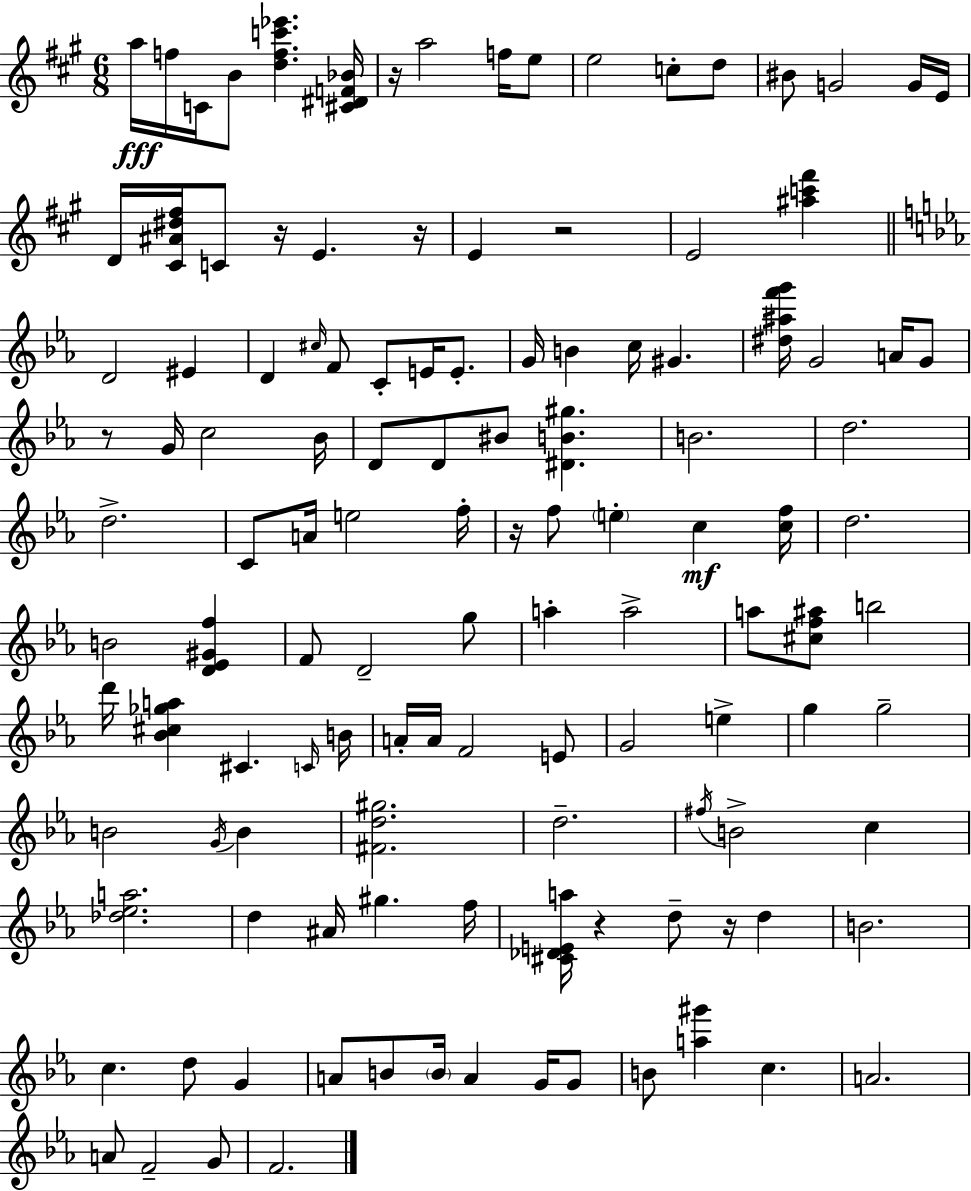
{
  \clef treble
  \numericTimeSignature
  \time 6/8
  \key a \major
  a''16\fff f''16 c'16 b'8 <d'' f'' c''' ees'''>4. <cis' dis' f' bes'>16 | r16 a''2 f''16 e''8 | e''2 c''8-. d''8 | bis'8 g'2 g'16 e'16 | \break d'16 <cis' ais' dis'' fis''>16 c'8 r16 e'4. r16 | e'4 r2 | e'2 <ais'' c''' fis'''>4 | \bar "||" \break \key c \minor d'2 eis'4 | d'4 \grace { cis''16 } f'8 c'8-. e'16 e'8.-. | g'16 b'4 c''16 gis'4. | <dis'' ais'' f''' g'''>16 g'2 a'16 g'8 | \break r8 g'16 c''2 bes'16 | d'8 d'8 bis'8 <dis' b' gis''>4. | b'2. | d''2. | \break d''2.-> | c'8 a'16 e''2 f''16-. | r16 f''8 \parenthesize e''4-. c''4\mf <c'' f''>16 | d''2. | \break b'2 <d' ees' gis' f''>4 | f'8 d'2-- g''8 | a''4-. a''2-> | a''8 <cis'' f'' ais''>8 b''2 | \break d'''16 <bes' cis'' ges'' a''>4 cis'4. \grace { c'16 } b'16 | a'16-. a'16 f'2 e'8 | g'2 e''4-> | g''4 g''2-- | \break b'2 \acciaccatura { g'16 } b'4 | <fis' d'' gis''>2. | d''2.-- | \acciaccatura { fis''16 } b'2-> c''4 | \break <des'' ees'' a''>2. | d''4 ais'16 gis''4. f''16 | <cis' des' e' a''>16 r4 d''8-- r16 d''4 | b'2. | \break c''4. d''8 g'4 | a'8 b'8 \parenthesize b'16 a'4 g'16 g'8 | b'8 <a'' gis'''>4 c''4. | a'2. | \break a'8 f'2-- g'8 | f'2. | \bar "|."
}